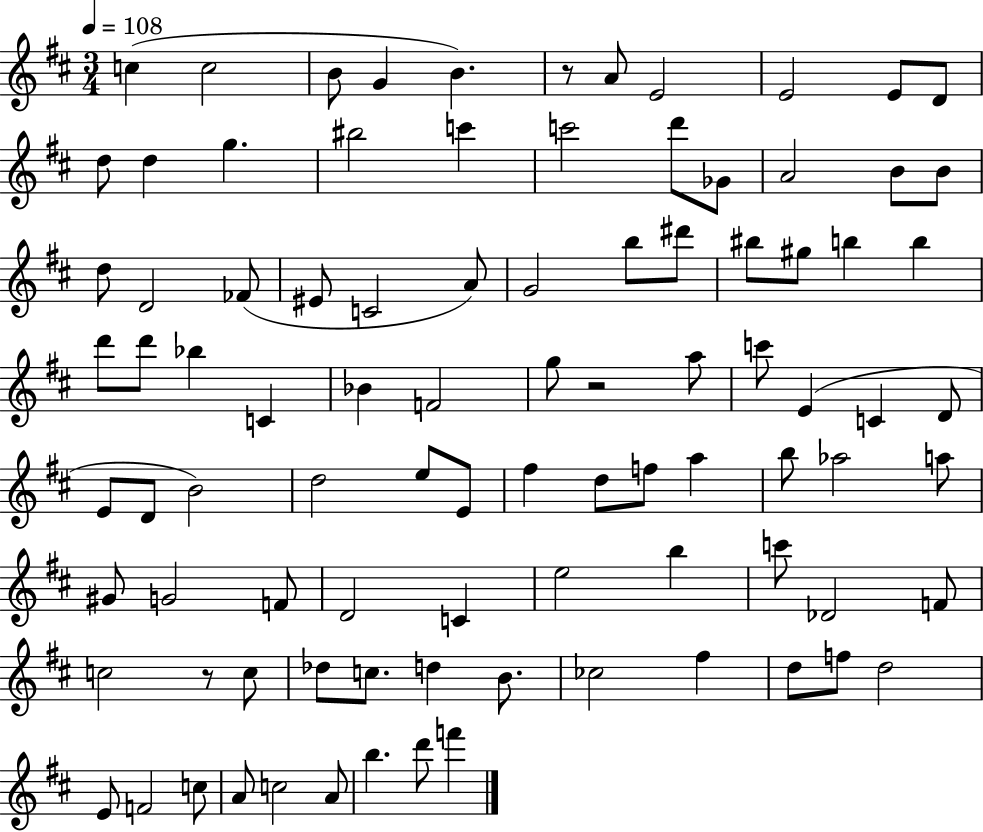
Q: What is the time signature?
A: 3/4